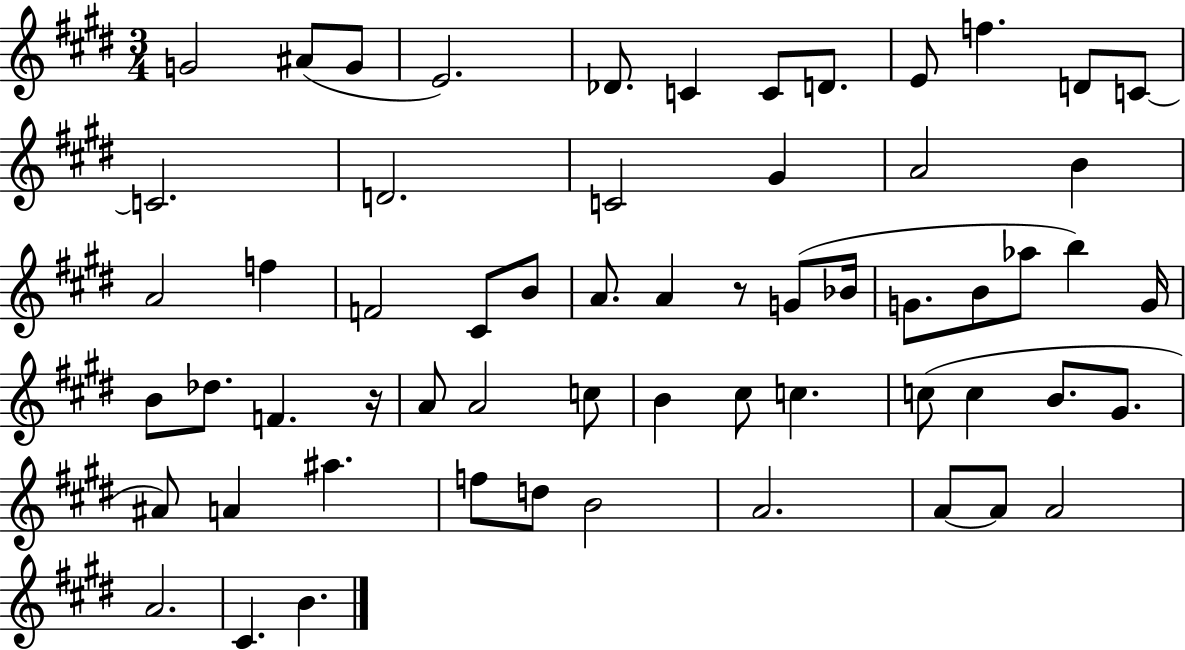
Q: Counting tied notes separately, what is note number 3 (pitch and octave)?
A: G4